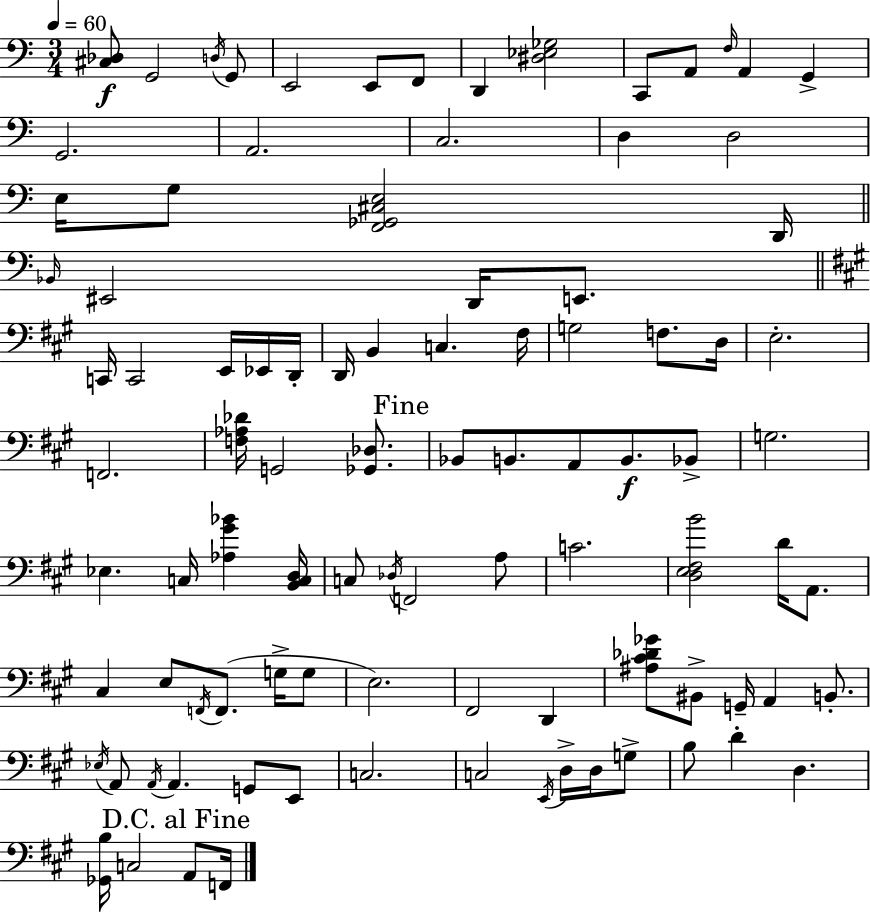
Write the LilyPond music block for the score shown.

{
  \clef bass
  \numericTimeSignature
  \time 3/4
  \key c \major
  \tempo 4 = 60
  <cis des>8\f g,2 \acciaccatura { d16 } g,8 | e,2 e,8 f,8 | d,4 <dis ees ges>2 | c,8 a,8 \grace { f16 } a,4 g,4-> | \break g,2. | a,2. | c2. | d4 d2 | \break e16 g8 <f, ges, cis e>2 d,16 | \bar "||" \break \key c \major \grace { bes,16 } eis,2 d,16 e,8. | \bar "||" \break \key a \major c,16 c,2 e,16 ees,16 d,16-. | d,16 b,4 c4. fis16 | g2 f8. d16 | e2.-. | \break f,2. | <f aes des'>16 g,2 <ges, des>8. | \once \override Score.RehearsalMark.break-visibility = #begin-of-line-invisible \once \override Score.RehearsalMark.self-alignment-X = #RIGHT \mark "Fine" bes,8 b,8. a,8 b,8.\f bes,8-> | g2. | \break ees4. c16 <aes gis' bes'>4 <b, c d>16 | c8 \acciaccatura { des16 } f,2 a8 | c'2. | <d e fis b'>2 d'16 a,8. | \break cis4 e8 \acciaccatura { f,16 } f,8.( g16-> g8 | e2.) | fis,2 d,4 | <ais cis' des' ges'>8 bis,8-> g,16-- a,4 b,8.-. | \break \acciaccatura { ees16 } a,8 \acciaccatura { a,16 } a,4. g,8 e,8 | c2. | c2 \acciaccatura { e,16 } d16-> d16 g8-> | b8 d'4-. d4. | \break <ges, b>16 c2 a,8 f,16 | \once \override Score.RehearsalMark.break-visibility = #begin-of-line-invisible \once \override Score.RehearsalMark.self-alignment-X = #RIGHT \mark "D.C. al Fine" \bar "|."
}